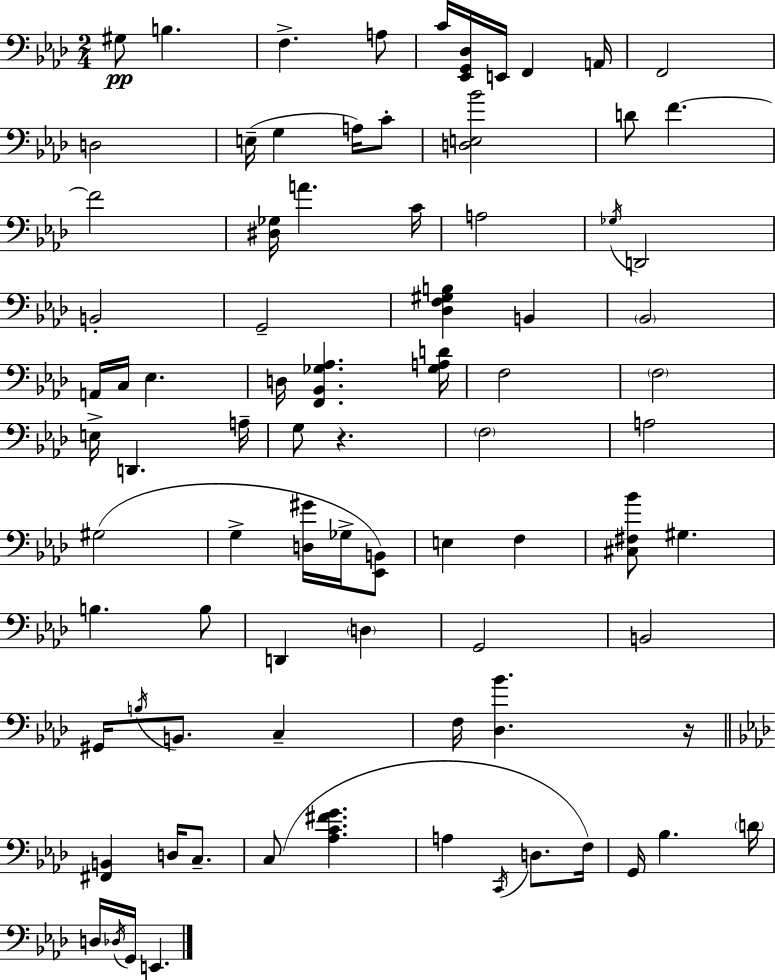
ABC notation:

X:1
T:
M:2/4
L:1/8
K:Fm clef=bass
!pp!^G, =B,3 | !accent!F,3 =A, | C/2 [E,,G,,D,]/2 =E,,/2 F,,2 =A,,/2 | F,,4 |
=D,4 | (!tenuto!=E,/2 G,2 =A,/2) .C | [=D,=E,B]4 | =D F3- |
F4 | [^D,_G,]/2 =A3 C/2 | =A,4 | {/_G,/2} =D,,4 |
.=B,,4 | !tenuto!G,,4 | [D,F,^G,=B,]2 =B,,2 | B,,4 |
=A,,/2 C,/2 E,3 | =D,/2 [F,,B,,_G,A,]3 [_G,=A,=D]/2 | F,4 | F,4 |
!accent!=E,/2 =D,,3 !tenuto!=A,/2 | G, z3 | F,4 | =A,4 |
(^G,4 | !accent!G,2 [=D,^G]/2 !accent!_G,/2 [E,,=B,,]) | =E,2 F,2 | [^C,^F,B] ^G,3 |
=B,3 =B, | =D,,2 =D,2 | G,,4 | =B,,4 |
^G,,/2 {/=B,/2} =B,,3/2 !tenuto!C,2 | F,/2 [D,B]3 z/2 ||
K:Fm clef=bass
[^F,,=B,,]2 =D,/2 !tenuto!C,3/2 | (C, [A,C^FG]3 | =A,2 {/C,,/2} =D,3/2 F,/2) | G,,/2 B,3 =D/2 |
=D,/2 {/_D,/2} G,,/2 =E,,3 |]